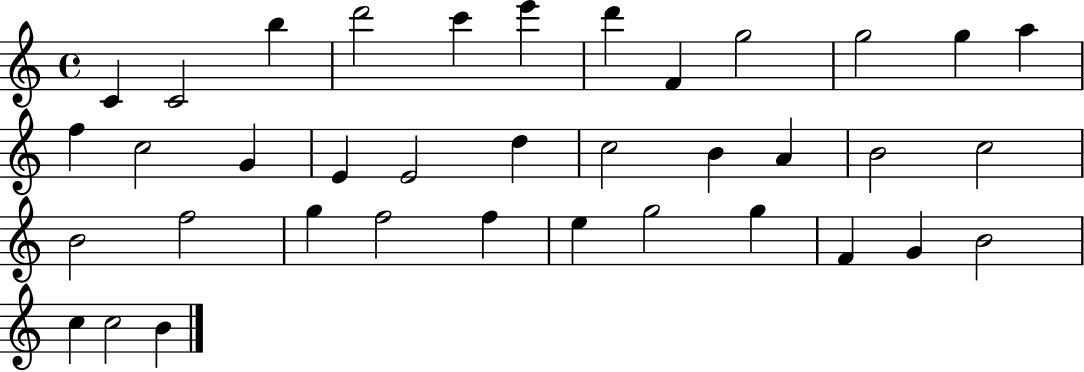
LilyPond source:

{
  \clef treble
  \time 4/4
  \defaultTimeSignature
  \key c \major
  c'4 c'2 b''4 | d'''2 c'''4 e'''4 | d'''4 f'4 g''2 | g''2 g''4 a''4 | \break f''4 c''2 g'4 | e'4 e'2 d''4 | c''2 b'4 a'4 | b'2 c''2 | \break b'2 f''2 | g''4 f''2 f''4 | e''4 g''2 g''4 | f'4 g'4 b'2 | \break c''4 c''2 b'4 | \bar "|."
}